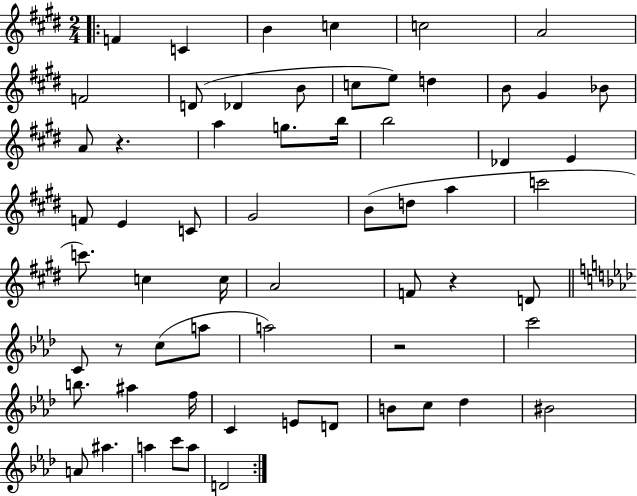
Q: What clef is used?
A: treble